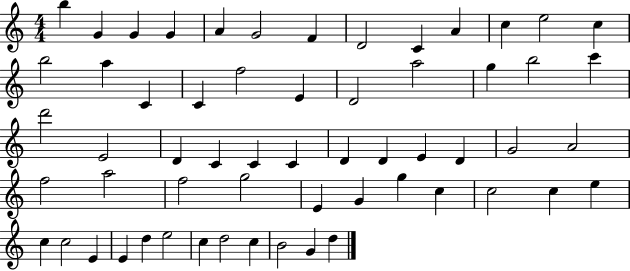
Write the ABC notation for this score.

X:1
T:
M:4/4
L:1/8
K:C
b2 G2 G2 G2 | A2 G4 F2 | D4 C2 A2 | c2 e4 c2 |
b4 a2 C2 | C2 f4 E2 | D4 a4 | g2 b4 c'2 |
d'4 E4 | D2 C2 C2 C2 | D2 D2 E2 D2 | G4 A4 |
f4 a4 | f4 g4 | E2 G2 g2 c2 | c4 c2 e2 |
c2 c4 E2 | E2 d2 e4 | c2 d4 c2 | B4 G2 d2 |]